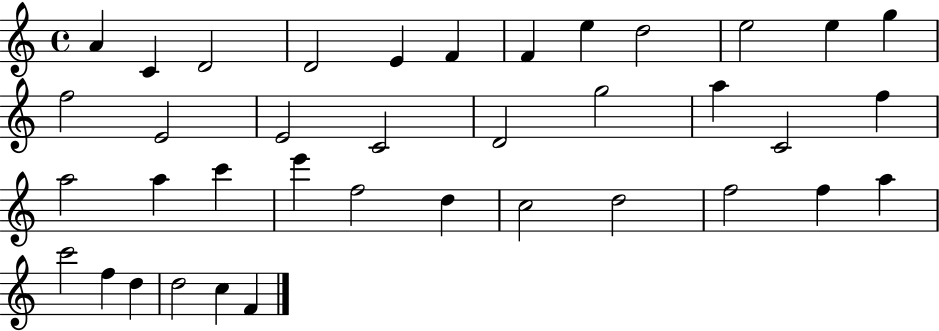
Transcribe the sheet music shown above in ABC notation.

X:1
T:
M:C
L:1/8
K:C
A2 C2 D4 | D4 E2 F2 | F2 e2 d4 | e4 e2 g2 |
f4 E4 | E4 C4 | D4 g4 | a2 C4 f2 |
a4 a2 c'2 | e'2 f4 d2 | c4 d4 | f4 f2 a2 |
c'4 f2 d2 | d4 c2 F2 |]